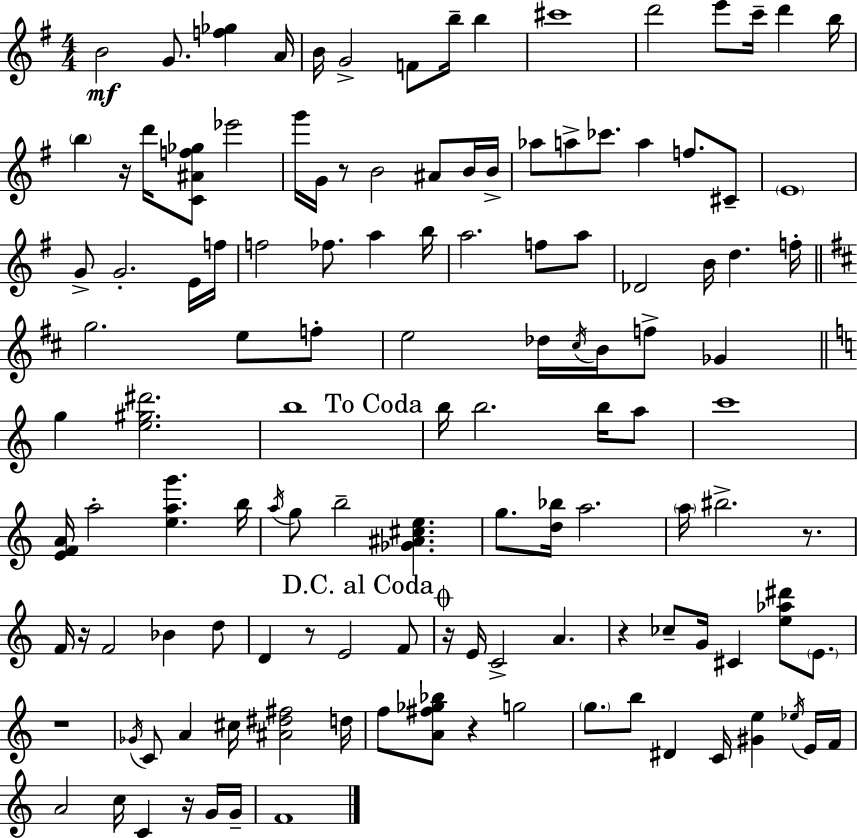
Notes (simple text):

B4/h G4/e. [F5,Gb5]/q A4/s B4/s G4/h F4/e B5/s B5/q C#6/w D6/h E6/e C6/s D6/q B5/s B5/q R/s D6/s [C4,A#4,F5,Gb5]/e Eb6/h G6/s G4/s R/e B4/h A#4/e B4/s B4/s Ab5/e A5/e Cb6/e. A5/q F5/e. C#4/e E4/w G4/e G4/h. E4/s F5/s F5/h Fb5/e. A5/q B5/s A5/h. F5/e A5/e Db4/h B4/s D5/q. F5/s G5/h. E5/e F5/e E5/h Db5/s {C#5/s} B4/s F5/e Gb4/q G5/q [E5,G#5,D#6]/h. B5/w B5/s B5/h. B5/s A5/e C6/w [E4,F4,A4]/s A5/h [E5,A5,G6]/q. B5/s {A5/s} G5/e B5/h [Gb4,A#4,C#5,E5]/q. G5/e. [D5,Bb5]/s A5/h. A5/s B#5/h. R/e. F4/s R/s F4/h Bb4/q D5/e D4/q R/e E4/h F4/e R/s E4/s C4/h A4/q. R/q Cb5/e G4/s C#4/q [E5,Ab5,D#6]/e E4/e. R/w {Gb4/s} C4/e A4/q C#5/s [A#4,D#5,F#5]/h D5/s F5/e [A4,F#5,Gb5,Bb5]/e R/q G5/h G5/e. B5/e D#4/q C4/s [G#4,E5]/q {Eb5/s} E4/s F4/s A4/h C5/s C4/q R/s G4/s G4/s F4/w